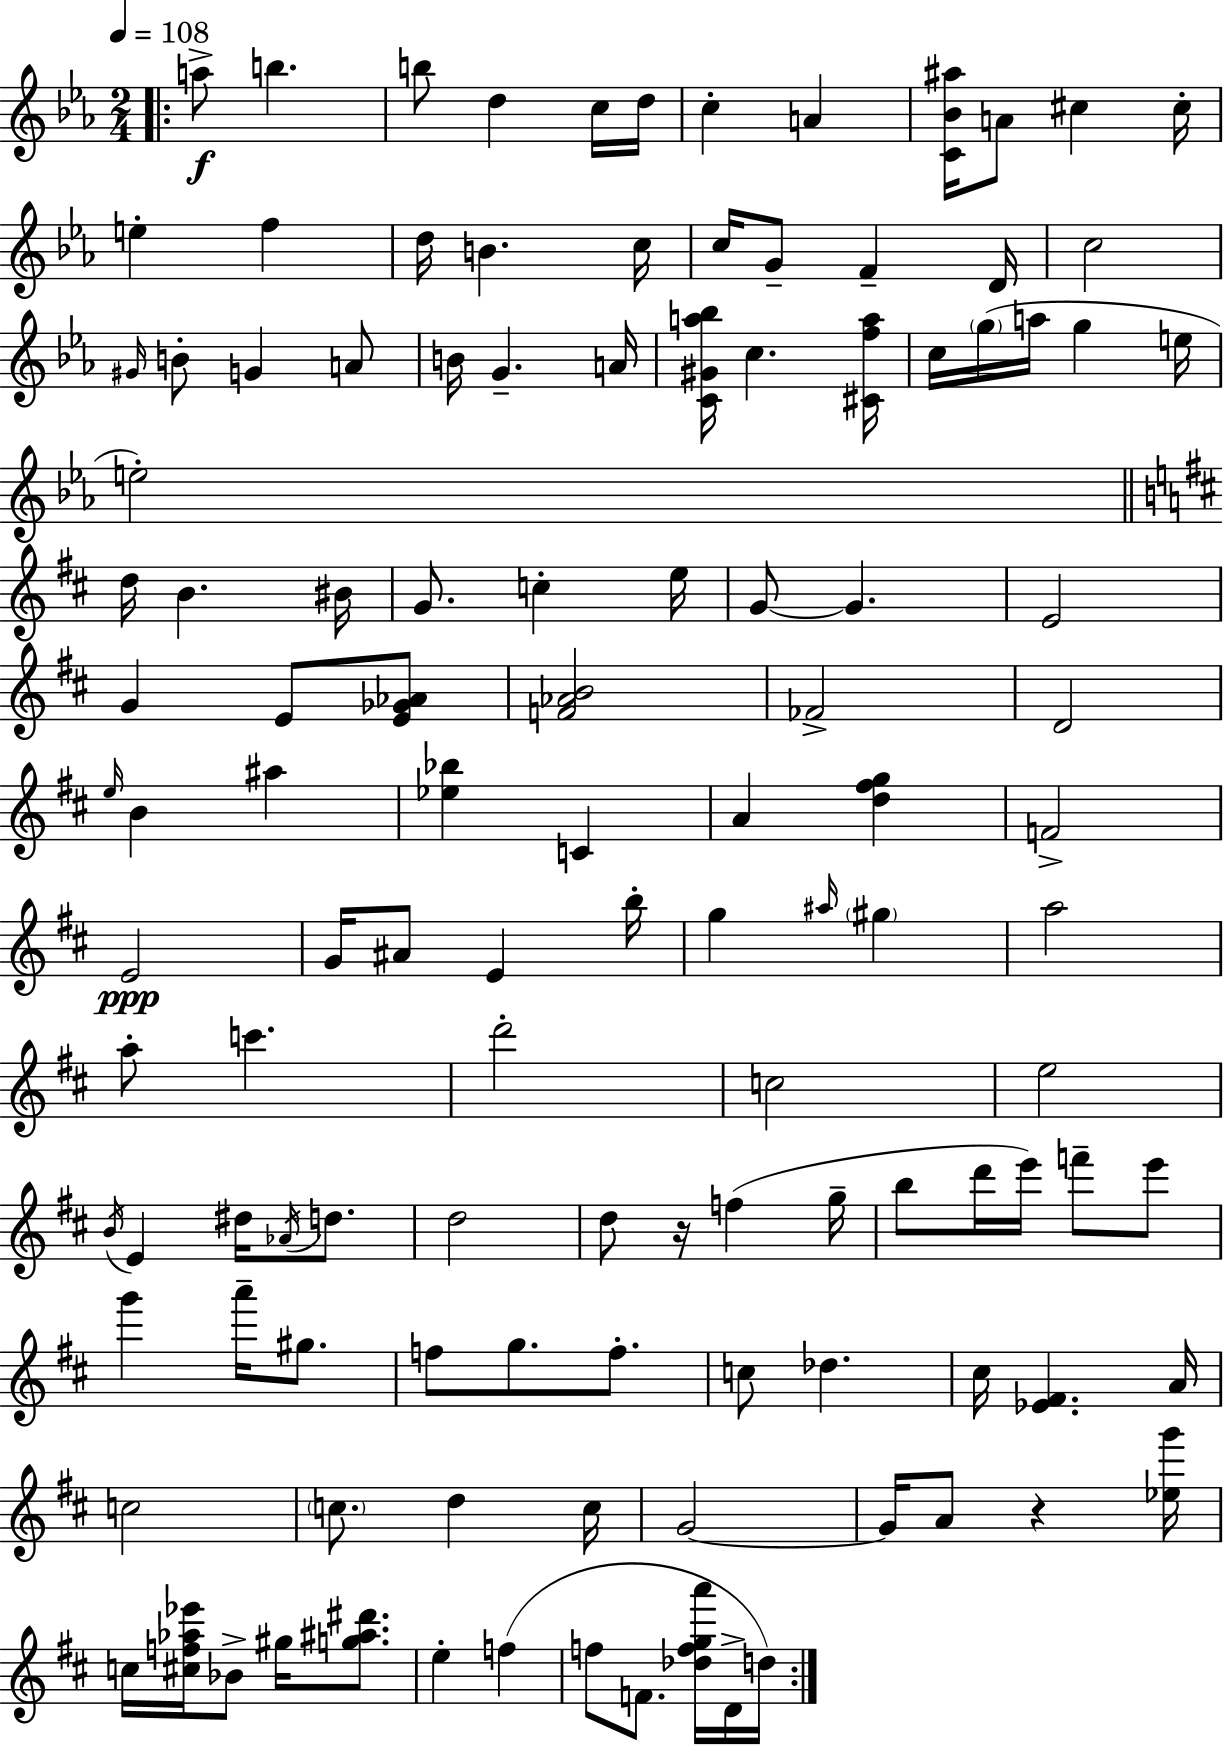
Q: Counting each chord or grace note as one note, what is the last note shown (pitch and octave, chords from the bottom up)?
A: D5